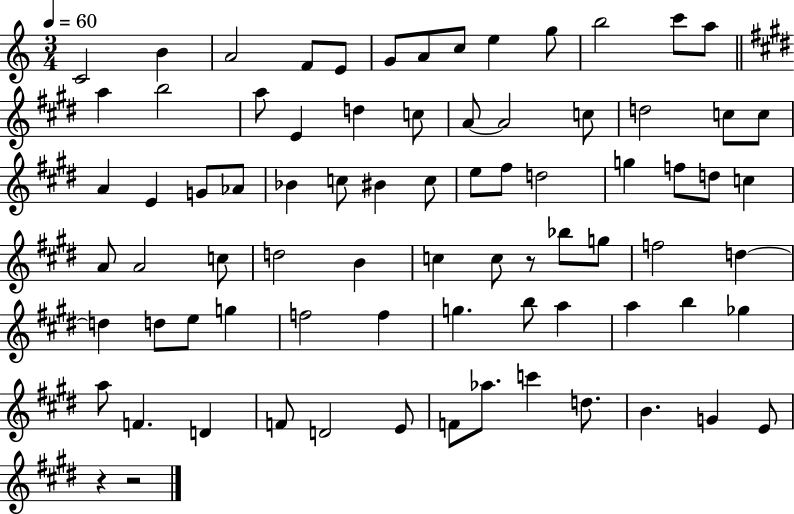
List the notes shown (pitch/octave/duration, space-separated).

C4/h B4/q A4/h F4/e E4/e G4/e A4/e C5/e E5/q G5/e B5/h C6/e A5/e A5/q B5/h A5/e E4/q D5/q C5/e A4/e A4/h C5/e D5/h C5/e C5/e A4/q E4/q G4/e Ab4/e Bb4/q C5/e B#4/q C5/e E5/e F#5/e D5/h G5/q F5/e D5/e C5/q A4/e A4/h C5/e D5/h B4/q C5/q C5/e R/e Bb5/e G5/e F5/h D5/q D5/q D5/e E5/e G5/q F5/h F5/q G5/q. B5/e A5/q A5/q B5/q Gb5/q A5/e F4/q. D4/q F4/e D4/h E4/e F4/e Ab5/e. C6/q D5/e. B4/q. G4/q E4/e R/q R/h